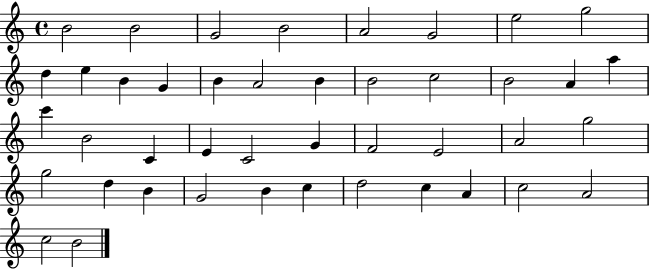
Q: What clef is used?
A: treble